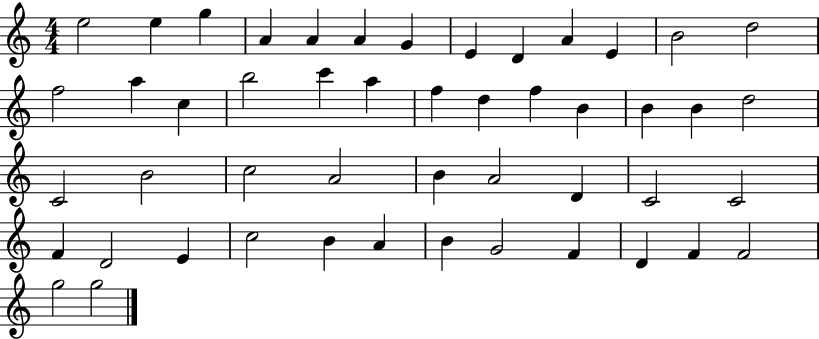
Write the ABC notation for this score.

X:1
T:
M:4/4
L:1/8
K:C
e4 e2 g2 | A2 A2 A2 G2 | E2 D2 A2 E2 | B4 d4 |
f4 a2 c2 | b4 c'2 a2 | f2 d2 f2 B2 | B2 B2 d4 |
C4 B4 | c4 A4 | B2 A4 D2 | C4 C4 |
F2 D4 E2 | c4 B2 A2 | B2 G4 F2 | D2 F2 F4 |
g4 g4 |]